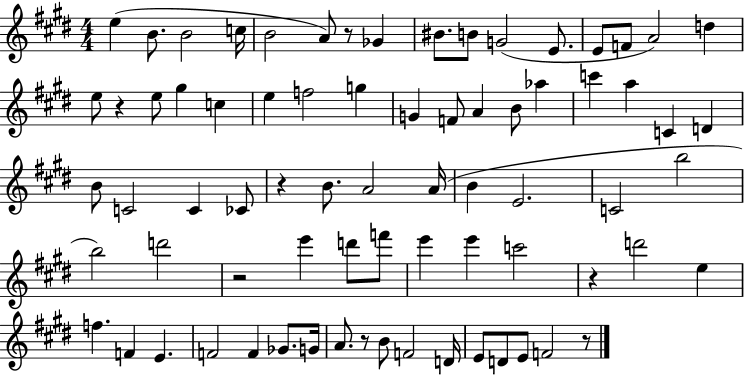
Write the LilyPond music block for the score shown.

{
  \clef treble
  \numericTimeSignature
  \time 4/4
  \key e \major
  e''4( b'8. b'2 c''16 | b'2 a'8) r8 ges'4 | bis'8. b'8 g'2( e'8. | e'8 f'8 a'2) d''4 | \break e''8 r4 e''8 gis''4 c''4 | e''4 f''2 g''4 | g'4 f'8 a'4 b'8 aes''4 | c'''4 a''4 c'4 d'4 | \break b'8 c'2 c'4 ces'8 | r4 b'8. a'2 a'16( | b'4 e'2. | c'2 b''2 | \break b''2) d'''2 | r2 e'''4 d'''8 f'''8 | e'''4 e'''4 c'''2 | r4 d'''2 e''4 | \break f''4. f'4 e'4. | f'2 f'4 ges'8. g'16 | a'8. r8 b'8 f'2 d'16 | e'8 d'8 e'8 f'2 r8 | \break \bar "|."
}